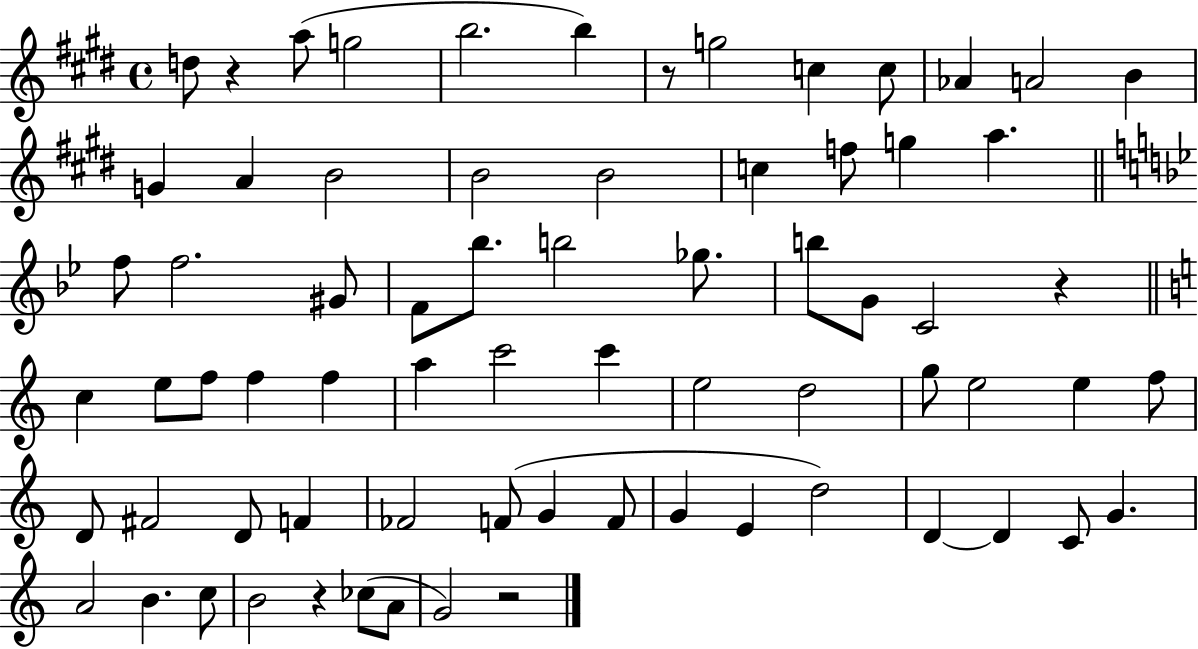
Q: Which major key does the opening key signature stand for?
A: E major